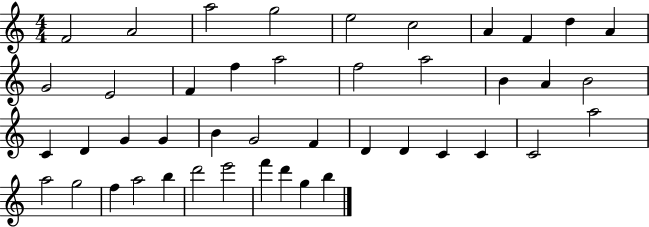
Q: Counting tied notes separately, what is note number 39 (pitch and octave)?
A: D6